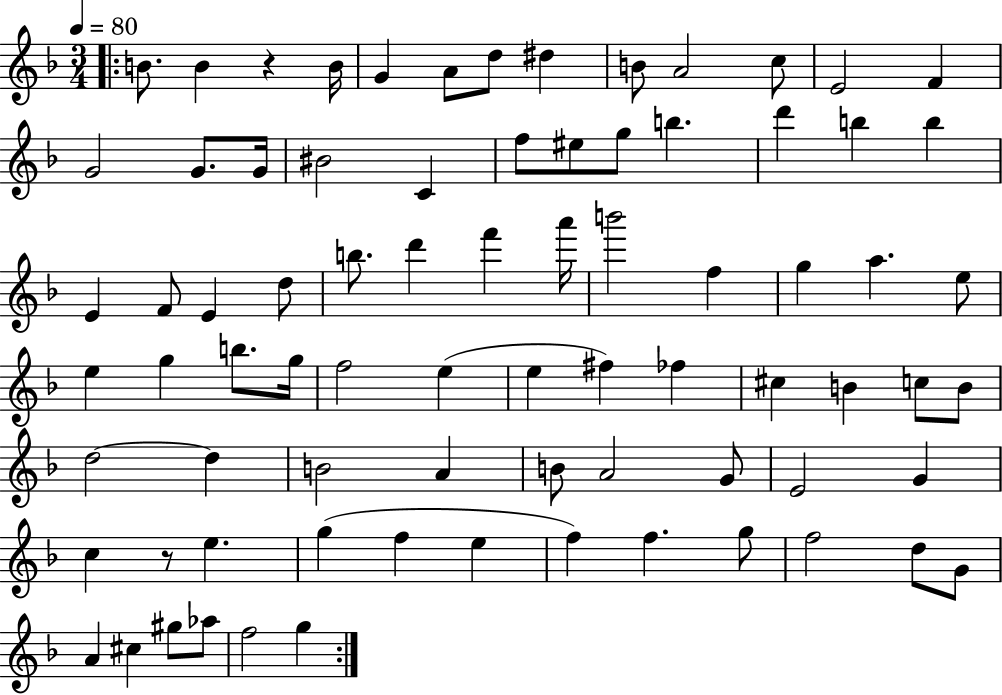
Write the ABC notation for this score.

X:1
T:
M:3/4
L:1/8
Q:1/4=80
K:F
|: =B3/2 =B2 z2 =B/2 | G2 A d ^d2 | =B A4 c | E4 F2 |
G4 G3/2 G/2 | ^B4 C2 | f ^e g =b3 | d'2 =b2 =b2 |
E2 F E2 d | =b3/2 d'2 f'2 a'/2 | =b'4 f2 | g2 a3 e |
e2 g2 =b3/2 g/2 | f4 (e2 | e2 ^f2) _f2 | ^c2 =B2 =c =B |
d4- d2 | =B4 A2 | =B A4 G | E4 G2 |
c2 z e3 | (g2 f2 e2 | f2) f3 g | f4 d G |
A2 ^c2 ^g _a | f4 g2 :|